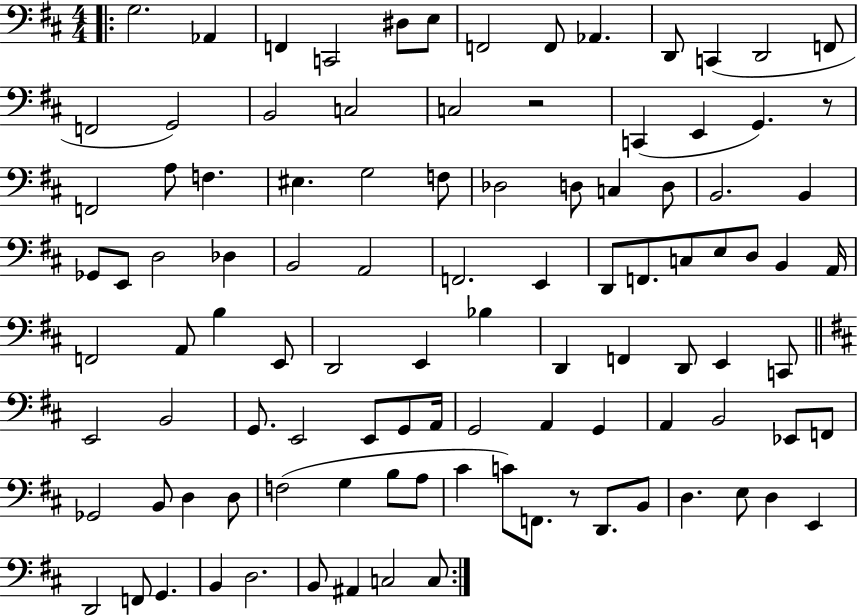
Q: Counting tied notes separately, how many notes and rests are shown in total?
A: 103